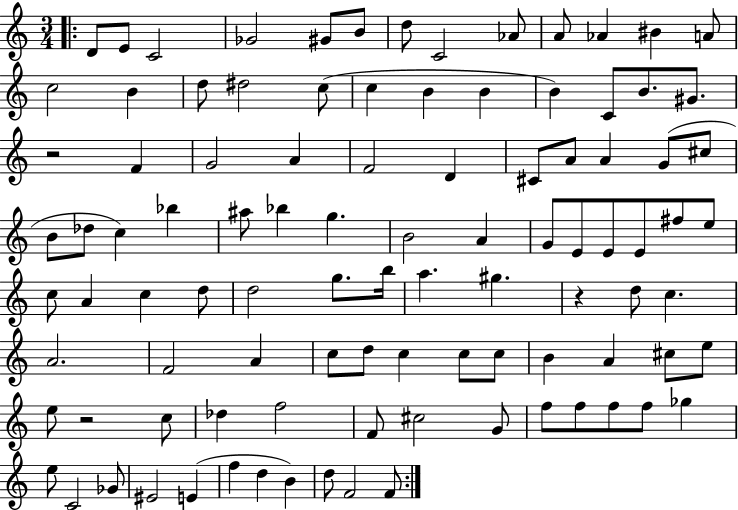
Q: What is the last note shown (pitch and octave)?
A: F4